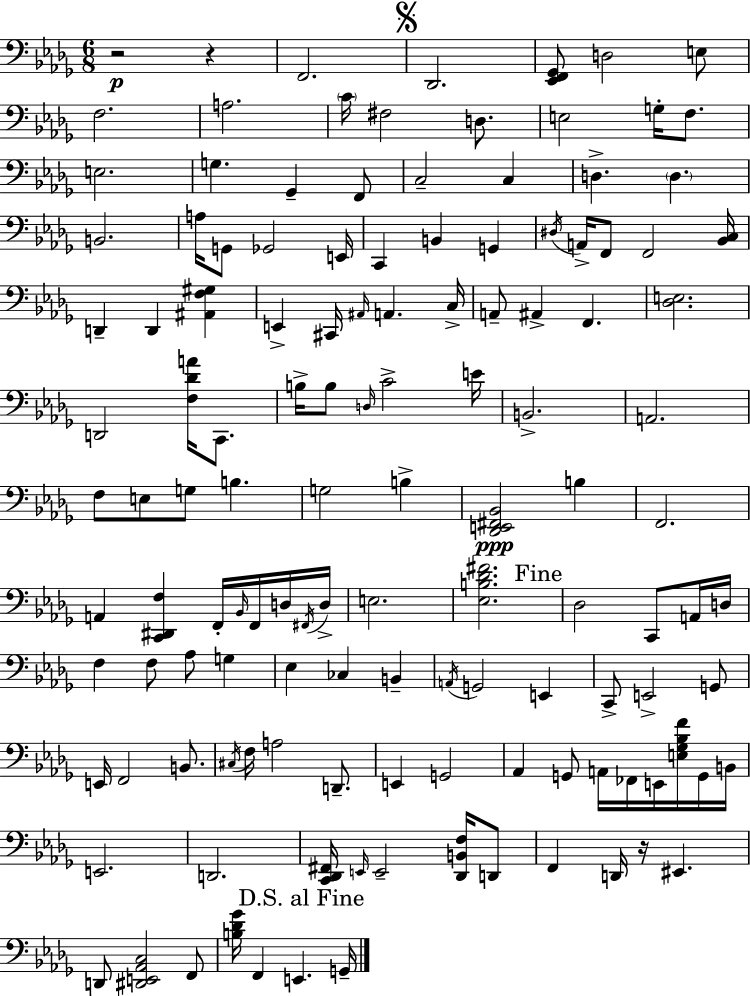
{
  \clef bass
  \numericTimeSignature
  \time 6/8
  \key bes \minor
  r2\p r4 | f,2. | \mark \markup { \musicglyph "scripts.segno" } des,2. | <ees, f, ges,>8 d2 e8 | \break f2. | a2. | \parenthesize c'16 fis2 d8. | e2 g16-. f8. | \break e2. | g4. ges,4-- f,8 | c2-- c4 | d4.-> \parenthesize d4. | \break b,2. | a16 g,8 ges,2 e,16 | c,4 b,4 g,4 | \acciaccatura { dis16 } a,16-> f,8 f,2 <bes, c>16 | \break d,4-- d,4 <ais, f gis>4 | e,4-> cis,16 \grace { ais,16 } a,4. c16-> | a,8-- ais,4-> f,4. | <des e>2. | \break d,2 <f des' a'>16 c,8. | b16-> b8 \grace { d16 } c'2-> e'16 | b,2.-> | a,2. | \break f8 e8 g8 b4. | g2 b4-> | <des, e, fis, bes,>2\ppp b4 | f,2. | \break a,4 <c, dis, f>4 f,16-. \grace { bes,16 } f,16 d16 \acciaccatura { fis,16 } d16-> | e2. | <ees b des' fis'>2. | \once \override Score.RehearsalMark.break-visibility = #begin-of-line-invisible \once \override Score.RehearsalMark.self-alignment-X = #RIGHT \mark "Fine" des2 c,8 a,16 d16 | \break f4 f8 aes8 g4 | ees4 ces4 b,4-- | \acciaccatura { a,16 } g,2 e,4 | c,8-> e,2-> g,8 | \break e,16 f,2 b,8. | \acciaccatura { cis16 } f16 a2 d,8.-- | e,4 g,2 | aes,4 g,8 a,16 fes,16 e,16 <e ges bes f'>16 g,16 b,16 | \break e,2. | d,2. | <c, des, fis,>16 \grace { e,16 } e,2-- <des, b, f>16 d,8 | f,4 d,16 r16 eis,4. | \break d,8 <dis, e, aes, c>2 f,8 | <b des' ges'>16 f,4 e,4. g,16-- | \once \override Score.RehearsalMark.break-visibility = #begin-of-line-invisible \once \override Score.RehearsalMark.self-alignment-X = #RIGHT \mark "D.S. al Fine" \bar "|."
}